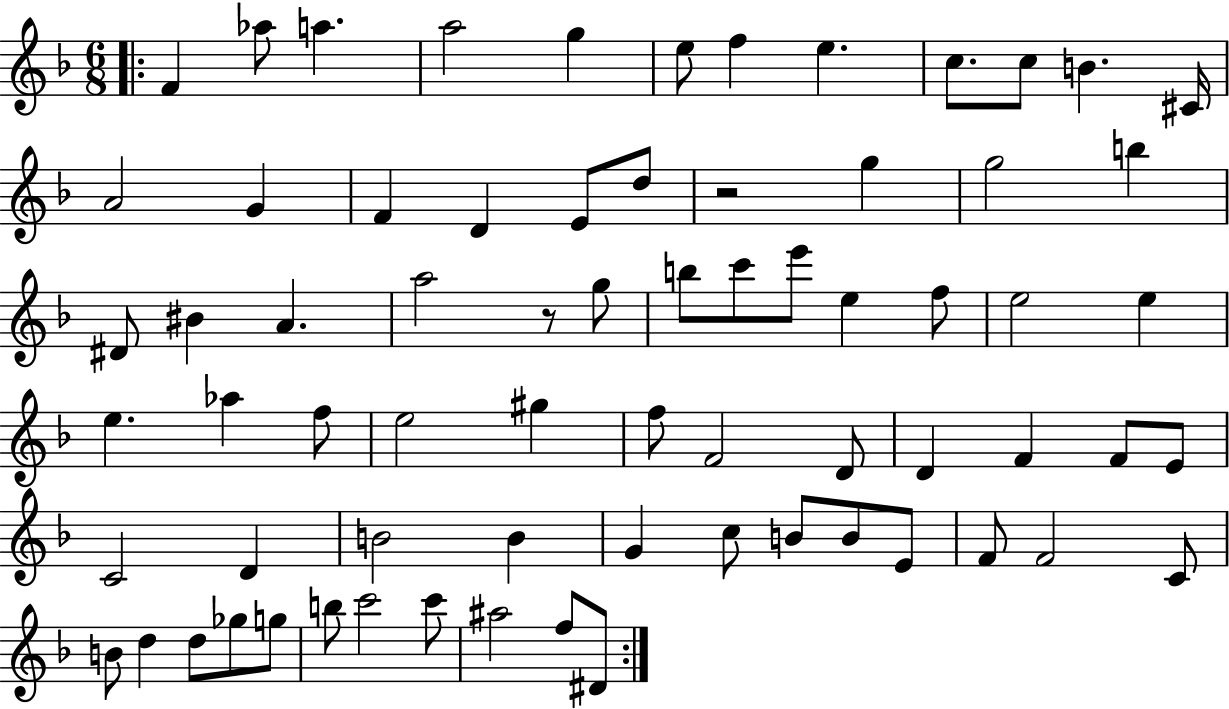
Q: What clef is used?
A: treble